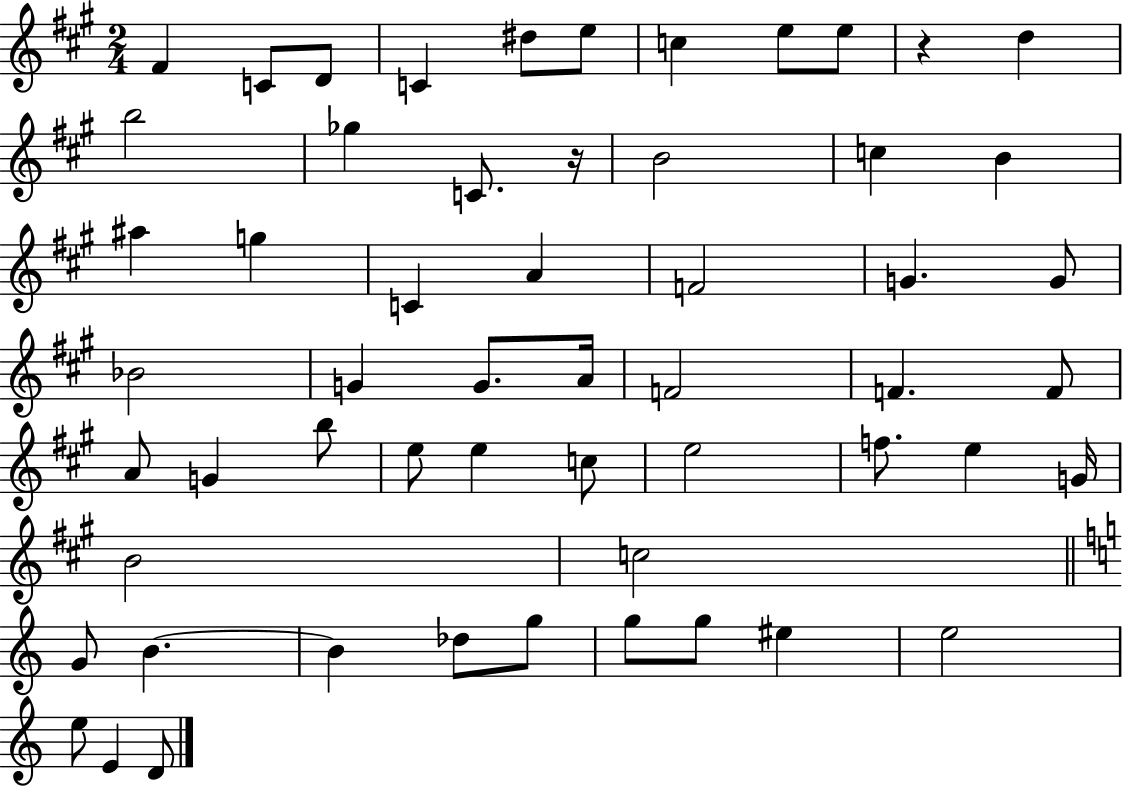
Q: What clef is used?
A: treble